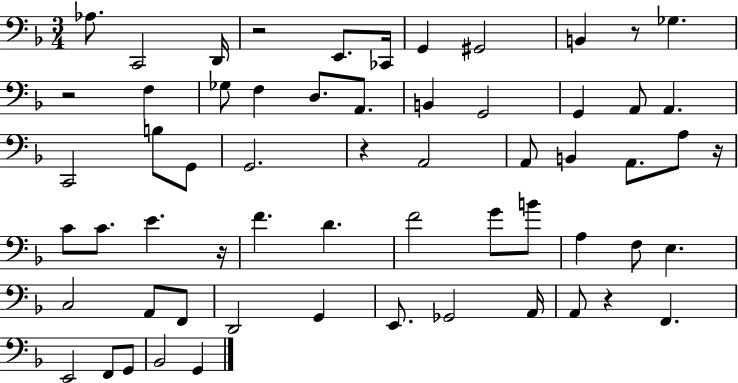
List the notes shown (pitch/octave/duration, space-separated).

Ab3/e. C2/h D2/s R/h E2/e. Cb2/s G2/q G#2/h B2/q R/e Gb3/q. R/h F3/q Gb3/e F3/q D3/e. A2/e. B2/q G2/h G2/q A2/e A2/q. C2/h B3/e G2/e G2/h. R/q A2/h A2/e B2/q A2/e. A3/e R/s C4/e C4/e. E4/q. R/s F4/q. D4/q. F4/h G4/e B4/e A3/q F3/e E3/q. C3/h A2/e F2/e D2/h G2/q E2/e. Gb2/h A2/s A2/e R/q F2/q. E2/h F2/e G2/e Bb2/h G2/q